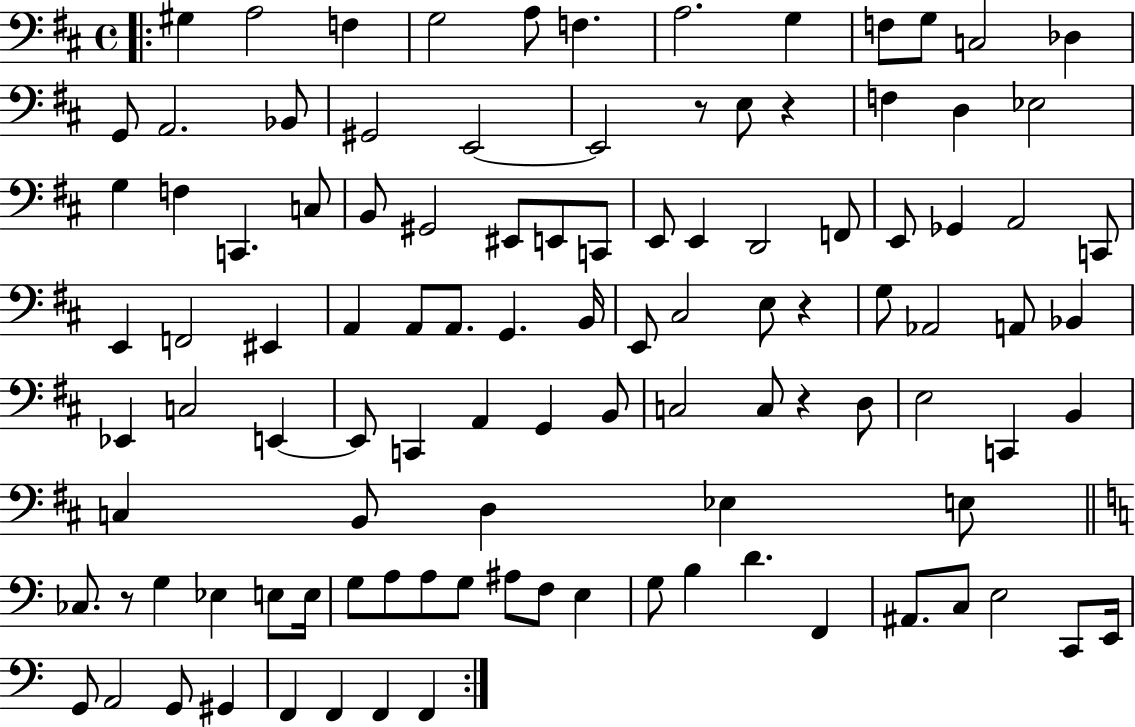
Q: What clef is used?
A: bass